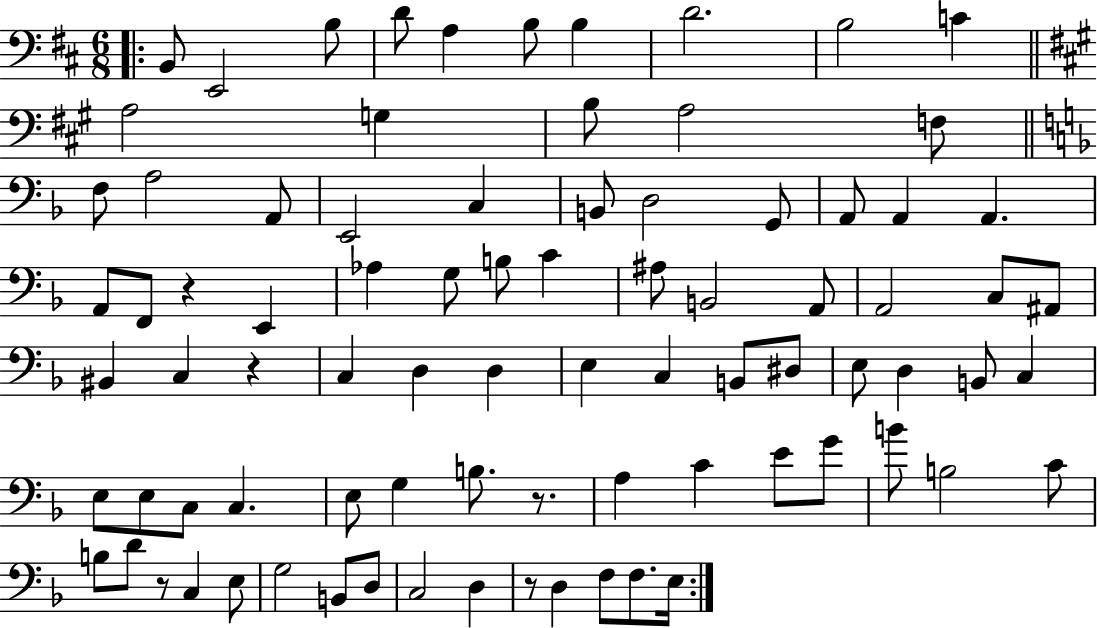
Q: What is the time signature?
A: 6/8